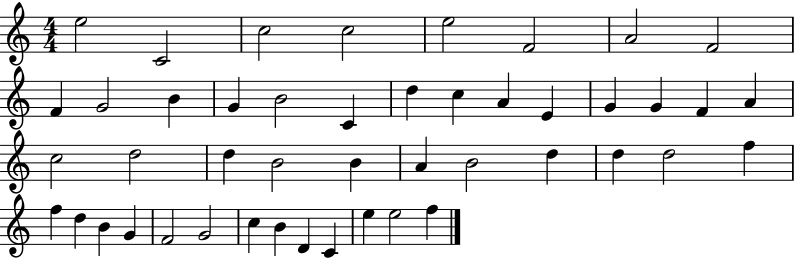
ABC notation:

X:1
T:
M:4/4
L:1/8
K:C
e4 C4 | c4 c4 | e4 F4 | A4 F4 |
F2 G4 B2 | G2 B4 C2 | d2 c2 A2 E2 | G2 G2 F2 A2 |
c4 d4 | d2 B4 B2 | A2 B4 d2 | d2 d4 f2 |
f2 d2 B2 G2 | F4 G4 | c2 B2 D2 C2 | e2 e4 f2 |]